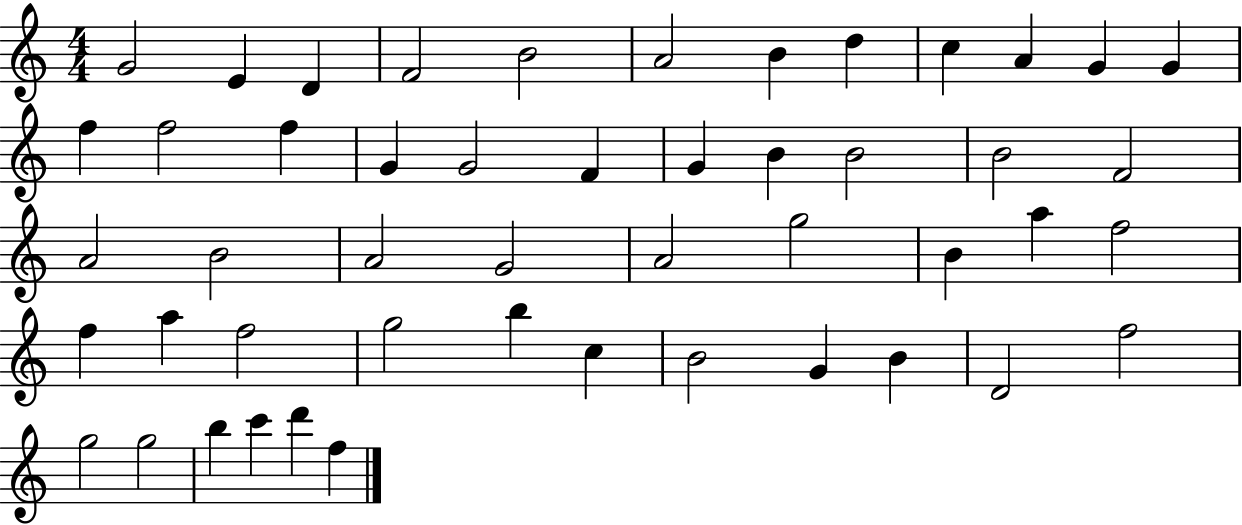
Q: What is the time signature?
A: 4/4